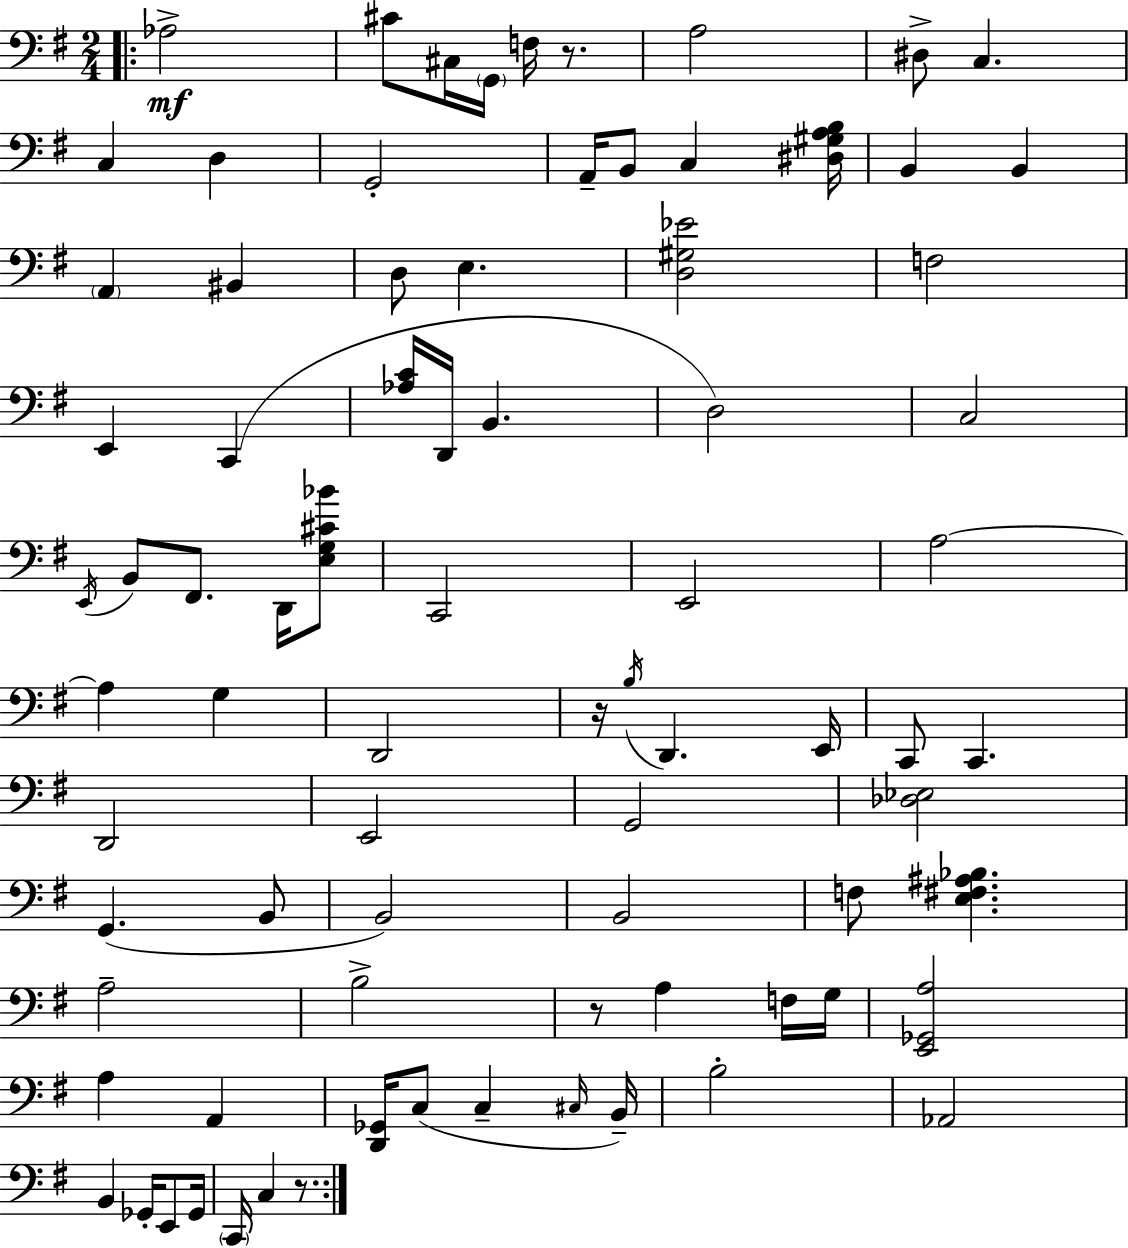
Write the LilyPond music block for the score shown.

{
  \clef bass
  \numericTimeSignature
  \time 2/4
  \key g \major
  \repeat volta 2 { \bar ".|:" aes2->\mf | cis'8 cis16 \parenthesize g,16 f16 r8. | a2 | dis8-> c4. | \break c4 d4 | g,2-. | a,16-- b,8 c4 <dis gis a b>16 | b,4 b,4 | \break \parenthesize a,4 bis,4 | d8 e4. | <d gis ees'>2 | f2 | \break e,4 c,4( | <aes c'>16 d,16 b,4. | d2) | c2 | \break \acciaccatura { e,16 } b,8 fis,8. d,16 <e g cis' bes'>8 | c,2 | e,2 | a2~ | \break a4 g4 | d,2 | r16 \acciaccatura { b16 } d,4. e,16 | c,8 c,4. | \break d,2 | e,2 | g,2 | <des ees>2 | \break g,4.( b,8 | b,2) | b,2 | f8 <e fis ais bes>4. | \break a2-- | b2-> | r8 a4 f16 g16 | <e, ges, a>2 | \break a4 a,4 | <d, ges,>16 c8( c4-- \grace { cis16 } b,16--) | b2-. | aes,2 | \break b,4 ges,16-. e,8 ges,16 | \parenthesize c,16 c4 r8. | }
}